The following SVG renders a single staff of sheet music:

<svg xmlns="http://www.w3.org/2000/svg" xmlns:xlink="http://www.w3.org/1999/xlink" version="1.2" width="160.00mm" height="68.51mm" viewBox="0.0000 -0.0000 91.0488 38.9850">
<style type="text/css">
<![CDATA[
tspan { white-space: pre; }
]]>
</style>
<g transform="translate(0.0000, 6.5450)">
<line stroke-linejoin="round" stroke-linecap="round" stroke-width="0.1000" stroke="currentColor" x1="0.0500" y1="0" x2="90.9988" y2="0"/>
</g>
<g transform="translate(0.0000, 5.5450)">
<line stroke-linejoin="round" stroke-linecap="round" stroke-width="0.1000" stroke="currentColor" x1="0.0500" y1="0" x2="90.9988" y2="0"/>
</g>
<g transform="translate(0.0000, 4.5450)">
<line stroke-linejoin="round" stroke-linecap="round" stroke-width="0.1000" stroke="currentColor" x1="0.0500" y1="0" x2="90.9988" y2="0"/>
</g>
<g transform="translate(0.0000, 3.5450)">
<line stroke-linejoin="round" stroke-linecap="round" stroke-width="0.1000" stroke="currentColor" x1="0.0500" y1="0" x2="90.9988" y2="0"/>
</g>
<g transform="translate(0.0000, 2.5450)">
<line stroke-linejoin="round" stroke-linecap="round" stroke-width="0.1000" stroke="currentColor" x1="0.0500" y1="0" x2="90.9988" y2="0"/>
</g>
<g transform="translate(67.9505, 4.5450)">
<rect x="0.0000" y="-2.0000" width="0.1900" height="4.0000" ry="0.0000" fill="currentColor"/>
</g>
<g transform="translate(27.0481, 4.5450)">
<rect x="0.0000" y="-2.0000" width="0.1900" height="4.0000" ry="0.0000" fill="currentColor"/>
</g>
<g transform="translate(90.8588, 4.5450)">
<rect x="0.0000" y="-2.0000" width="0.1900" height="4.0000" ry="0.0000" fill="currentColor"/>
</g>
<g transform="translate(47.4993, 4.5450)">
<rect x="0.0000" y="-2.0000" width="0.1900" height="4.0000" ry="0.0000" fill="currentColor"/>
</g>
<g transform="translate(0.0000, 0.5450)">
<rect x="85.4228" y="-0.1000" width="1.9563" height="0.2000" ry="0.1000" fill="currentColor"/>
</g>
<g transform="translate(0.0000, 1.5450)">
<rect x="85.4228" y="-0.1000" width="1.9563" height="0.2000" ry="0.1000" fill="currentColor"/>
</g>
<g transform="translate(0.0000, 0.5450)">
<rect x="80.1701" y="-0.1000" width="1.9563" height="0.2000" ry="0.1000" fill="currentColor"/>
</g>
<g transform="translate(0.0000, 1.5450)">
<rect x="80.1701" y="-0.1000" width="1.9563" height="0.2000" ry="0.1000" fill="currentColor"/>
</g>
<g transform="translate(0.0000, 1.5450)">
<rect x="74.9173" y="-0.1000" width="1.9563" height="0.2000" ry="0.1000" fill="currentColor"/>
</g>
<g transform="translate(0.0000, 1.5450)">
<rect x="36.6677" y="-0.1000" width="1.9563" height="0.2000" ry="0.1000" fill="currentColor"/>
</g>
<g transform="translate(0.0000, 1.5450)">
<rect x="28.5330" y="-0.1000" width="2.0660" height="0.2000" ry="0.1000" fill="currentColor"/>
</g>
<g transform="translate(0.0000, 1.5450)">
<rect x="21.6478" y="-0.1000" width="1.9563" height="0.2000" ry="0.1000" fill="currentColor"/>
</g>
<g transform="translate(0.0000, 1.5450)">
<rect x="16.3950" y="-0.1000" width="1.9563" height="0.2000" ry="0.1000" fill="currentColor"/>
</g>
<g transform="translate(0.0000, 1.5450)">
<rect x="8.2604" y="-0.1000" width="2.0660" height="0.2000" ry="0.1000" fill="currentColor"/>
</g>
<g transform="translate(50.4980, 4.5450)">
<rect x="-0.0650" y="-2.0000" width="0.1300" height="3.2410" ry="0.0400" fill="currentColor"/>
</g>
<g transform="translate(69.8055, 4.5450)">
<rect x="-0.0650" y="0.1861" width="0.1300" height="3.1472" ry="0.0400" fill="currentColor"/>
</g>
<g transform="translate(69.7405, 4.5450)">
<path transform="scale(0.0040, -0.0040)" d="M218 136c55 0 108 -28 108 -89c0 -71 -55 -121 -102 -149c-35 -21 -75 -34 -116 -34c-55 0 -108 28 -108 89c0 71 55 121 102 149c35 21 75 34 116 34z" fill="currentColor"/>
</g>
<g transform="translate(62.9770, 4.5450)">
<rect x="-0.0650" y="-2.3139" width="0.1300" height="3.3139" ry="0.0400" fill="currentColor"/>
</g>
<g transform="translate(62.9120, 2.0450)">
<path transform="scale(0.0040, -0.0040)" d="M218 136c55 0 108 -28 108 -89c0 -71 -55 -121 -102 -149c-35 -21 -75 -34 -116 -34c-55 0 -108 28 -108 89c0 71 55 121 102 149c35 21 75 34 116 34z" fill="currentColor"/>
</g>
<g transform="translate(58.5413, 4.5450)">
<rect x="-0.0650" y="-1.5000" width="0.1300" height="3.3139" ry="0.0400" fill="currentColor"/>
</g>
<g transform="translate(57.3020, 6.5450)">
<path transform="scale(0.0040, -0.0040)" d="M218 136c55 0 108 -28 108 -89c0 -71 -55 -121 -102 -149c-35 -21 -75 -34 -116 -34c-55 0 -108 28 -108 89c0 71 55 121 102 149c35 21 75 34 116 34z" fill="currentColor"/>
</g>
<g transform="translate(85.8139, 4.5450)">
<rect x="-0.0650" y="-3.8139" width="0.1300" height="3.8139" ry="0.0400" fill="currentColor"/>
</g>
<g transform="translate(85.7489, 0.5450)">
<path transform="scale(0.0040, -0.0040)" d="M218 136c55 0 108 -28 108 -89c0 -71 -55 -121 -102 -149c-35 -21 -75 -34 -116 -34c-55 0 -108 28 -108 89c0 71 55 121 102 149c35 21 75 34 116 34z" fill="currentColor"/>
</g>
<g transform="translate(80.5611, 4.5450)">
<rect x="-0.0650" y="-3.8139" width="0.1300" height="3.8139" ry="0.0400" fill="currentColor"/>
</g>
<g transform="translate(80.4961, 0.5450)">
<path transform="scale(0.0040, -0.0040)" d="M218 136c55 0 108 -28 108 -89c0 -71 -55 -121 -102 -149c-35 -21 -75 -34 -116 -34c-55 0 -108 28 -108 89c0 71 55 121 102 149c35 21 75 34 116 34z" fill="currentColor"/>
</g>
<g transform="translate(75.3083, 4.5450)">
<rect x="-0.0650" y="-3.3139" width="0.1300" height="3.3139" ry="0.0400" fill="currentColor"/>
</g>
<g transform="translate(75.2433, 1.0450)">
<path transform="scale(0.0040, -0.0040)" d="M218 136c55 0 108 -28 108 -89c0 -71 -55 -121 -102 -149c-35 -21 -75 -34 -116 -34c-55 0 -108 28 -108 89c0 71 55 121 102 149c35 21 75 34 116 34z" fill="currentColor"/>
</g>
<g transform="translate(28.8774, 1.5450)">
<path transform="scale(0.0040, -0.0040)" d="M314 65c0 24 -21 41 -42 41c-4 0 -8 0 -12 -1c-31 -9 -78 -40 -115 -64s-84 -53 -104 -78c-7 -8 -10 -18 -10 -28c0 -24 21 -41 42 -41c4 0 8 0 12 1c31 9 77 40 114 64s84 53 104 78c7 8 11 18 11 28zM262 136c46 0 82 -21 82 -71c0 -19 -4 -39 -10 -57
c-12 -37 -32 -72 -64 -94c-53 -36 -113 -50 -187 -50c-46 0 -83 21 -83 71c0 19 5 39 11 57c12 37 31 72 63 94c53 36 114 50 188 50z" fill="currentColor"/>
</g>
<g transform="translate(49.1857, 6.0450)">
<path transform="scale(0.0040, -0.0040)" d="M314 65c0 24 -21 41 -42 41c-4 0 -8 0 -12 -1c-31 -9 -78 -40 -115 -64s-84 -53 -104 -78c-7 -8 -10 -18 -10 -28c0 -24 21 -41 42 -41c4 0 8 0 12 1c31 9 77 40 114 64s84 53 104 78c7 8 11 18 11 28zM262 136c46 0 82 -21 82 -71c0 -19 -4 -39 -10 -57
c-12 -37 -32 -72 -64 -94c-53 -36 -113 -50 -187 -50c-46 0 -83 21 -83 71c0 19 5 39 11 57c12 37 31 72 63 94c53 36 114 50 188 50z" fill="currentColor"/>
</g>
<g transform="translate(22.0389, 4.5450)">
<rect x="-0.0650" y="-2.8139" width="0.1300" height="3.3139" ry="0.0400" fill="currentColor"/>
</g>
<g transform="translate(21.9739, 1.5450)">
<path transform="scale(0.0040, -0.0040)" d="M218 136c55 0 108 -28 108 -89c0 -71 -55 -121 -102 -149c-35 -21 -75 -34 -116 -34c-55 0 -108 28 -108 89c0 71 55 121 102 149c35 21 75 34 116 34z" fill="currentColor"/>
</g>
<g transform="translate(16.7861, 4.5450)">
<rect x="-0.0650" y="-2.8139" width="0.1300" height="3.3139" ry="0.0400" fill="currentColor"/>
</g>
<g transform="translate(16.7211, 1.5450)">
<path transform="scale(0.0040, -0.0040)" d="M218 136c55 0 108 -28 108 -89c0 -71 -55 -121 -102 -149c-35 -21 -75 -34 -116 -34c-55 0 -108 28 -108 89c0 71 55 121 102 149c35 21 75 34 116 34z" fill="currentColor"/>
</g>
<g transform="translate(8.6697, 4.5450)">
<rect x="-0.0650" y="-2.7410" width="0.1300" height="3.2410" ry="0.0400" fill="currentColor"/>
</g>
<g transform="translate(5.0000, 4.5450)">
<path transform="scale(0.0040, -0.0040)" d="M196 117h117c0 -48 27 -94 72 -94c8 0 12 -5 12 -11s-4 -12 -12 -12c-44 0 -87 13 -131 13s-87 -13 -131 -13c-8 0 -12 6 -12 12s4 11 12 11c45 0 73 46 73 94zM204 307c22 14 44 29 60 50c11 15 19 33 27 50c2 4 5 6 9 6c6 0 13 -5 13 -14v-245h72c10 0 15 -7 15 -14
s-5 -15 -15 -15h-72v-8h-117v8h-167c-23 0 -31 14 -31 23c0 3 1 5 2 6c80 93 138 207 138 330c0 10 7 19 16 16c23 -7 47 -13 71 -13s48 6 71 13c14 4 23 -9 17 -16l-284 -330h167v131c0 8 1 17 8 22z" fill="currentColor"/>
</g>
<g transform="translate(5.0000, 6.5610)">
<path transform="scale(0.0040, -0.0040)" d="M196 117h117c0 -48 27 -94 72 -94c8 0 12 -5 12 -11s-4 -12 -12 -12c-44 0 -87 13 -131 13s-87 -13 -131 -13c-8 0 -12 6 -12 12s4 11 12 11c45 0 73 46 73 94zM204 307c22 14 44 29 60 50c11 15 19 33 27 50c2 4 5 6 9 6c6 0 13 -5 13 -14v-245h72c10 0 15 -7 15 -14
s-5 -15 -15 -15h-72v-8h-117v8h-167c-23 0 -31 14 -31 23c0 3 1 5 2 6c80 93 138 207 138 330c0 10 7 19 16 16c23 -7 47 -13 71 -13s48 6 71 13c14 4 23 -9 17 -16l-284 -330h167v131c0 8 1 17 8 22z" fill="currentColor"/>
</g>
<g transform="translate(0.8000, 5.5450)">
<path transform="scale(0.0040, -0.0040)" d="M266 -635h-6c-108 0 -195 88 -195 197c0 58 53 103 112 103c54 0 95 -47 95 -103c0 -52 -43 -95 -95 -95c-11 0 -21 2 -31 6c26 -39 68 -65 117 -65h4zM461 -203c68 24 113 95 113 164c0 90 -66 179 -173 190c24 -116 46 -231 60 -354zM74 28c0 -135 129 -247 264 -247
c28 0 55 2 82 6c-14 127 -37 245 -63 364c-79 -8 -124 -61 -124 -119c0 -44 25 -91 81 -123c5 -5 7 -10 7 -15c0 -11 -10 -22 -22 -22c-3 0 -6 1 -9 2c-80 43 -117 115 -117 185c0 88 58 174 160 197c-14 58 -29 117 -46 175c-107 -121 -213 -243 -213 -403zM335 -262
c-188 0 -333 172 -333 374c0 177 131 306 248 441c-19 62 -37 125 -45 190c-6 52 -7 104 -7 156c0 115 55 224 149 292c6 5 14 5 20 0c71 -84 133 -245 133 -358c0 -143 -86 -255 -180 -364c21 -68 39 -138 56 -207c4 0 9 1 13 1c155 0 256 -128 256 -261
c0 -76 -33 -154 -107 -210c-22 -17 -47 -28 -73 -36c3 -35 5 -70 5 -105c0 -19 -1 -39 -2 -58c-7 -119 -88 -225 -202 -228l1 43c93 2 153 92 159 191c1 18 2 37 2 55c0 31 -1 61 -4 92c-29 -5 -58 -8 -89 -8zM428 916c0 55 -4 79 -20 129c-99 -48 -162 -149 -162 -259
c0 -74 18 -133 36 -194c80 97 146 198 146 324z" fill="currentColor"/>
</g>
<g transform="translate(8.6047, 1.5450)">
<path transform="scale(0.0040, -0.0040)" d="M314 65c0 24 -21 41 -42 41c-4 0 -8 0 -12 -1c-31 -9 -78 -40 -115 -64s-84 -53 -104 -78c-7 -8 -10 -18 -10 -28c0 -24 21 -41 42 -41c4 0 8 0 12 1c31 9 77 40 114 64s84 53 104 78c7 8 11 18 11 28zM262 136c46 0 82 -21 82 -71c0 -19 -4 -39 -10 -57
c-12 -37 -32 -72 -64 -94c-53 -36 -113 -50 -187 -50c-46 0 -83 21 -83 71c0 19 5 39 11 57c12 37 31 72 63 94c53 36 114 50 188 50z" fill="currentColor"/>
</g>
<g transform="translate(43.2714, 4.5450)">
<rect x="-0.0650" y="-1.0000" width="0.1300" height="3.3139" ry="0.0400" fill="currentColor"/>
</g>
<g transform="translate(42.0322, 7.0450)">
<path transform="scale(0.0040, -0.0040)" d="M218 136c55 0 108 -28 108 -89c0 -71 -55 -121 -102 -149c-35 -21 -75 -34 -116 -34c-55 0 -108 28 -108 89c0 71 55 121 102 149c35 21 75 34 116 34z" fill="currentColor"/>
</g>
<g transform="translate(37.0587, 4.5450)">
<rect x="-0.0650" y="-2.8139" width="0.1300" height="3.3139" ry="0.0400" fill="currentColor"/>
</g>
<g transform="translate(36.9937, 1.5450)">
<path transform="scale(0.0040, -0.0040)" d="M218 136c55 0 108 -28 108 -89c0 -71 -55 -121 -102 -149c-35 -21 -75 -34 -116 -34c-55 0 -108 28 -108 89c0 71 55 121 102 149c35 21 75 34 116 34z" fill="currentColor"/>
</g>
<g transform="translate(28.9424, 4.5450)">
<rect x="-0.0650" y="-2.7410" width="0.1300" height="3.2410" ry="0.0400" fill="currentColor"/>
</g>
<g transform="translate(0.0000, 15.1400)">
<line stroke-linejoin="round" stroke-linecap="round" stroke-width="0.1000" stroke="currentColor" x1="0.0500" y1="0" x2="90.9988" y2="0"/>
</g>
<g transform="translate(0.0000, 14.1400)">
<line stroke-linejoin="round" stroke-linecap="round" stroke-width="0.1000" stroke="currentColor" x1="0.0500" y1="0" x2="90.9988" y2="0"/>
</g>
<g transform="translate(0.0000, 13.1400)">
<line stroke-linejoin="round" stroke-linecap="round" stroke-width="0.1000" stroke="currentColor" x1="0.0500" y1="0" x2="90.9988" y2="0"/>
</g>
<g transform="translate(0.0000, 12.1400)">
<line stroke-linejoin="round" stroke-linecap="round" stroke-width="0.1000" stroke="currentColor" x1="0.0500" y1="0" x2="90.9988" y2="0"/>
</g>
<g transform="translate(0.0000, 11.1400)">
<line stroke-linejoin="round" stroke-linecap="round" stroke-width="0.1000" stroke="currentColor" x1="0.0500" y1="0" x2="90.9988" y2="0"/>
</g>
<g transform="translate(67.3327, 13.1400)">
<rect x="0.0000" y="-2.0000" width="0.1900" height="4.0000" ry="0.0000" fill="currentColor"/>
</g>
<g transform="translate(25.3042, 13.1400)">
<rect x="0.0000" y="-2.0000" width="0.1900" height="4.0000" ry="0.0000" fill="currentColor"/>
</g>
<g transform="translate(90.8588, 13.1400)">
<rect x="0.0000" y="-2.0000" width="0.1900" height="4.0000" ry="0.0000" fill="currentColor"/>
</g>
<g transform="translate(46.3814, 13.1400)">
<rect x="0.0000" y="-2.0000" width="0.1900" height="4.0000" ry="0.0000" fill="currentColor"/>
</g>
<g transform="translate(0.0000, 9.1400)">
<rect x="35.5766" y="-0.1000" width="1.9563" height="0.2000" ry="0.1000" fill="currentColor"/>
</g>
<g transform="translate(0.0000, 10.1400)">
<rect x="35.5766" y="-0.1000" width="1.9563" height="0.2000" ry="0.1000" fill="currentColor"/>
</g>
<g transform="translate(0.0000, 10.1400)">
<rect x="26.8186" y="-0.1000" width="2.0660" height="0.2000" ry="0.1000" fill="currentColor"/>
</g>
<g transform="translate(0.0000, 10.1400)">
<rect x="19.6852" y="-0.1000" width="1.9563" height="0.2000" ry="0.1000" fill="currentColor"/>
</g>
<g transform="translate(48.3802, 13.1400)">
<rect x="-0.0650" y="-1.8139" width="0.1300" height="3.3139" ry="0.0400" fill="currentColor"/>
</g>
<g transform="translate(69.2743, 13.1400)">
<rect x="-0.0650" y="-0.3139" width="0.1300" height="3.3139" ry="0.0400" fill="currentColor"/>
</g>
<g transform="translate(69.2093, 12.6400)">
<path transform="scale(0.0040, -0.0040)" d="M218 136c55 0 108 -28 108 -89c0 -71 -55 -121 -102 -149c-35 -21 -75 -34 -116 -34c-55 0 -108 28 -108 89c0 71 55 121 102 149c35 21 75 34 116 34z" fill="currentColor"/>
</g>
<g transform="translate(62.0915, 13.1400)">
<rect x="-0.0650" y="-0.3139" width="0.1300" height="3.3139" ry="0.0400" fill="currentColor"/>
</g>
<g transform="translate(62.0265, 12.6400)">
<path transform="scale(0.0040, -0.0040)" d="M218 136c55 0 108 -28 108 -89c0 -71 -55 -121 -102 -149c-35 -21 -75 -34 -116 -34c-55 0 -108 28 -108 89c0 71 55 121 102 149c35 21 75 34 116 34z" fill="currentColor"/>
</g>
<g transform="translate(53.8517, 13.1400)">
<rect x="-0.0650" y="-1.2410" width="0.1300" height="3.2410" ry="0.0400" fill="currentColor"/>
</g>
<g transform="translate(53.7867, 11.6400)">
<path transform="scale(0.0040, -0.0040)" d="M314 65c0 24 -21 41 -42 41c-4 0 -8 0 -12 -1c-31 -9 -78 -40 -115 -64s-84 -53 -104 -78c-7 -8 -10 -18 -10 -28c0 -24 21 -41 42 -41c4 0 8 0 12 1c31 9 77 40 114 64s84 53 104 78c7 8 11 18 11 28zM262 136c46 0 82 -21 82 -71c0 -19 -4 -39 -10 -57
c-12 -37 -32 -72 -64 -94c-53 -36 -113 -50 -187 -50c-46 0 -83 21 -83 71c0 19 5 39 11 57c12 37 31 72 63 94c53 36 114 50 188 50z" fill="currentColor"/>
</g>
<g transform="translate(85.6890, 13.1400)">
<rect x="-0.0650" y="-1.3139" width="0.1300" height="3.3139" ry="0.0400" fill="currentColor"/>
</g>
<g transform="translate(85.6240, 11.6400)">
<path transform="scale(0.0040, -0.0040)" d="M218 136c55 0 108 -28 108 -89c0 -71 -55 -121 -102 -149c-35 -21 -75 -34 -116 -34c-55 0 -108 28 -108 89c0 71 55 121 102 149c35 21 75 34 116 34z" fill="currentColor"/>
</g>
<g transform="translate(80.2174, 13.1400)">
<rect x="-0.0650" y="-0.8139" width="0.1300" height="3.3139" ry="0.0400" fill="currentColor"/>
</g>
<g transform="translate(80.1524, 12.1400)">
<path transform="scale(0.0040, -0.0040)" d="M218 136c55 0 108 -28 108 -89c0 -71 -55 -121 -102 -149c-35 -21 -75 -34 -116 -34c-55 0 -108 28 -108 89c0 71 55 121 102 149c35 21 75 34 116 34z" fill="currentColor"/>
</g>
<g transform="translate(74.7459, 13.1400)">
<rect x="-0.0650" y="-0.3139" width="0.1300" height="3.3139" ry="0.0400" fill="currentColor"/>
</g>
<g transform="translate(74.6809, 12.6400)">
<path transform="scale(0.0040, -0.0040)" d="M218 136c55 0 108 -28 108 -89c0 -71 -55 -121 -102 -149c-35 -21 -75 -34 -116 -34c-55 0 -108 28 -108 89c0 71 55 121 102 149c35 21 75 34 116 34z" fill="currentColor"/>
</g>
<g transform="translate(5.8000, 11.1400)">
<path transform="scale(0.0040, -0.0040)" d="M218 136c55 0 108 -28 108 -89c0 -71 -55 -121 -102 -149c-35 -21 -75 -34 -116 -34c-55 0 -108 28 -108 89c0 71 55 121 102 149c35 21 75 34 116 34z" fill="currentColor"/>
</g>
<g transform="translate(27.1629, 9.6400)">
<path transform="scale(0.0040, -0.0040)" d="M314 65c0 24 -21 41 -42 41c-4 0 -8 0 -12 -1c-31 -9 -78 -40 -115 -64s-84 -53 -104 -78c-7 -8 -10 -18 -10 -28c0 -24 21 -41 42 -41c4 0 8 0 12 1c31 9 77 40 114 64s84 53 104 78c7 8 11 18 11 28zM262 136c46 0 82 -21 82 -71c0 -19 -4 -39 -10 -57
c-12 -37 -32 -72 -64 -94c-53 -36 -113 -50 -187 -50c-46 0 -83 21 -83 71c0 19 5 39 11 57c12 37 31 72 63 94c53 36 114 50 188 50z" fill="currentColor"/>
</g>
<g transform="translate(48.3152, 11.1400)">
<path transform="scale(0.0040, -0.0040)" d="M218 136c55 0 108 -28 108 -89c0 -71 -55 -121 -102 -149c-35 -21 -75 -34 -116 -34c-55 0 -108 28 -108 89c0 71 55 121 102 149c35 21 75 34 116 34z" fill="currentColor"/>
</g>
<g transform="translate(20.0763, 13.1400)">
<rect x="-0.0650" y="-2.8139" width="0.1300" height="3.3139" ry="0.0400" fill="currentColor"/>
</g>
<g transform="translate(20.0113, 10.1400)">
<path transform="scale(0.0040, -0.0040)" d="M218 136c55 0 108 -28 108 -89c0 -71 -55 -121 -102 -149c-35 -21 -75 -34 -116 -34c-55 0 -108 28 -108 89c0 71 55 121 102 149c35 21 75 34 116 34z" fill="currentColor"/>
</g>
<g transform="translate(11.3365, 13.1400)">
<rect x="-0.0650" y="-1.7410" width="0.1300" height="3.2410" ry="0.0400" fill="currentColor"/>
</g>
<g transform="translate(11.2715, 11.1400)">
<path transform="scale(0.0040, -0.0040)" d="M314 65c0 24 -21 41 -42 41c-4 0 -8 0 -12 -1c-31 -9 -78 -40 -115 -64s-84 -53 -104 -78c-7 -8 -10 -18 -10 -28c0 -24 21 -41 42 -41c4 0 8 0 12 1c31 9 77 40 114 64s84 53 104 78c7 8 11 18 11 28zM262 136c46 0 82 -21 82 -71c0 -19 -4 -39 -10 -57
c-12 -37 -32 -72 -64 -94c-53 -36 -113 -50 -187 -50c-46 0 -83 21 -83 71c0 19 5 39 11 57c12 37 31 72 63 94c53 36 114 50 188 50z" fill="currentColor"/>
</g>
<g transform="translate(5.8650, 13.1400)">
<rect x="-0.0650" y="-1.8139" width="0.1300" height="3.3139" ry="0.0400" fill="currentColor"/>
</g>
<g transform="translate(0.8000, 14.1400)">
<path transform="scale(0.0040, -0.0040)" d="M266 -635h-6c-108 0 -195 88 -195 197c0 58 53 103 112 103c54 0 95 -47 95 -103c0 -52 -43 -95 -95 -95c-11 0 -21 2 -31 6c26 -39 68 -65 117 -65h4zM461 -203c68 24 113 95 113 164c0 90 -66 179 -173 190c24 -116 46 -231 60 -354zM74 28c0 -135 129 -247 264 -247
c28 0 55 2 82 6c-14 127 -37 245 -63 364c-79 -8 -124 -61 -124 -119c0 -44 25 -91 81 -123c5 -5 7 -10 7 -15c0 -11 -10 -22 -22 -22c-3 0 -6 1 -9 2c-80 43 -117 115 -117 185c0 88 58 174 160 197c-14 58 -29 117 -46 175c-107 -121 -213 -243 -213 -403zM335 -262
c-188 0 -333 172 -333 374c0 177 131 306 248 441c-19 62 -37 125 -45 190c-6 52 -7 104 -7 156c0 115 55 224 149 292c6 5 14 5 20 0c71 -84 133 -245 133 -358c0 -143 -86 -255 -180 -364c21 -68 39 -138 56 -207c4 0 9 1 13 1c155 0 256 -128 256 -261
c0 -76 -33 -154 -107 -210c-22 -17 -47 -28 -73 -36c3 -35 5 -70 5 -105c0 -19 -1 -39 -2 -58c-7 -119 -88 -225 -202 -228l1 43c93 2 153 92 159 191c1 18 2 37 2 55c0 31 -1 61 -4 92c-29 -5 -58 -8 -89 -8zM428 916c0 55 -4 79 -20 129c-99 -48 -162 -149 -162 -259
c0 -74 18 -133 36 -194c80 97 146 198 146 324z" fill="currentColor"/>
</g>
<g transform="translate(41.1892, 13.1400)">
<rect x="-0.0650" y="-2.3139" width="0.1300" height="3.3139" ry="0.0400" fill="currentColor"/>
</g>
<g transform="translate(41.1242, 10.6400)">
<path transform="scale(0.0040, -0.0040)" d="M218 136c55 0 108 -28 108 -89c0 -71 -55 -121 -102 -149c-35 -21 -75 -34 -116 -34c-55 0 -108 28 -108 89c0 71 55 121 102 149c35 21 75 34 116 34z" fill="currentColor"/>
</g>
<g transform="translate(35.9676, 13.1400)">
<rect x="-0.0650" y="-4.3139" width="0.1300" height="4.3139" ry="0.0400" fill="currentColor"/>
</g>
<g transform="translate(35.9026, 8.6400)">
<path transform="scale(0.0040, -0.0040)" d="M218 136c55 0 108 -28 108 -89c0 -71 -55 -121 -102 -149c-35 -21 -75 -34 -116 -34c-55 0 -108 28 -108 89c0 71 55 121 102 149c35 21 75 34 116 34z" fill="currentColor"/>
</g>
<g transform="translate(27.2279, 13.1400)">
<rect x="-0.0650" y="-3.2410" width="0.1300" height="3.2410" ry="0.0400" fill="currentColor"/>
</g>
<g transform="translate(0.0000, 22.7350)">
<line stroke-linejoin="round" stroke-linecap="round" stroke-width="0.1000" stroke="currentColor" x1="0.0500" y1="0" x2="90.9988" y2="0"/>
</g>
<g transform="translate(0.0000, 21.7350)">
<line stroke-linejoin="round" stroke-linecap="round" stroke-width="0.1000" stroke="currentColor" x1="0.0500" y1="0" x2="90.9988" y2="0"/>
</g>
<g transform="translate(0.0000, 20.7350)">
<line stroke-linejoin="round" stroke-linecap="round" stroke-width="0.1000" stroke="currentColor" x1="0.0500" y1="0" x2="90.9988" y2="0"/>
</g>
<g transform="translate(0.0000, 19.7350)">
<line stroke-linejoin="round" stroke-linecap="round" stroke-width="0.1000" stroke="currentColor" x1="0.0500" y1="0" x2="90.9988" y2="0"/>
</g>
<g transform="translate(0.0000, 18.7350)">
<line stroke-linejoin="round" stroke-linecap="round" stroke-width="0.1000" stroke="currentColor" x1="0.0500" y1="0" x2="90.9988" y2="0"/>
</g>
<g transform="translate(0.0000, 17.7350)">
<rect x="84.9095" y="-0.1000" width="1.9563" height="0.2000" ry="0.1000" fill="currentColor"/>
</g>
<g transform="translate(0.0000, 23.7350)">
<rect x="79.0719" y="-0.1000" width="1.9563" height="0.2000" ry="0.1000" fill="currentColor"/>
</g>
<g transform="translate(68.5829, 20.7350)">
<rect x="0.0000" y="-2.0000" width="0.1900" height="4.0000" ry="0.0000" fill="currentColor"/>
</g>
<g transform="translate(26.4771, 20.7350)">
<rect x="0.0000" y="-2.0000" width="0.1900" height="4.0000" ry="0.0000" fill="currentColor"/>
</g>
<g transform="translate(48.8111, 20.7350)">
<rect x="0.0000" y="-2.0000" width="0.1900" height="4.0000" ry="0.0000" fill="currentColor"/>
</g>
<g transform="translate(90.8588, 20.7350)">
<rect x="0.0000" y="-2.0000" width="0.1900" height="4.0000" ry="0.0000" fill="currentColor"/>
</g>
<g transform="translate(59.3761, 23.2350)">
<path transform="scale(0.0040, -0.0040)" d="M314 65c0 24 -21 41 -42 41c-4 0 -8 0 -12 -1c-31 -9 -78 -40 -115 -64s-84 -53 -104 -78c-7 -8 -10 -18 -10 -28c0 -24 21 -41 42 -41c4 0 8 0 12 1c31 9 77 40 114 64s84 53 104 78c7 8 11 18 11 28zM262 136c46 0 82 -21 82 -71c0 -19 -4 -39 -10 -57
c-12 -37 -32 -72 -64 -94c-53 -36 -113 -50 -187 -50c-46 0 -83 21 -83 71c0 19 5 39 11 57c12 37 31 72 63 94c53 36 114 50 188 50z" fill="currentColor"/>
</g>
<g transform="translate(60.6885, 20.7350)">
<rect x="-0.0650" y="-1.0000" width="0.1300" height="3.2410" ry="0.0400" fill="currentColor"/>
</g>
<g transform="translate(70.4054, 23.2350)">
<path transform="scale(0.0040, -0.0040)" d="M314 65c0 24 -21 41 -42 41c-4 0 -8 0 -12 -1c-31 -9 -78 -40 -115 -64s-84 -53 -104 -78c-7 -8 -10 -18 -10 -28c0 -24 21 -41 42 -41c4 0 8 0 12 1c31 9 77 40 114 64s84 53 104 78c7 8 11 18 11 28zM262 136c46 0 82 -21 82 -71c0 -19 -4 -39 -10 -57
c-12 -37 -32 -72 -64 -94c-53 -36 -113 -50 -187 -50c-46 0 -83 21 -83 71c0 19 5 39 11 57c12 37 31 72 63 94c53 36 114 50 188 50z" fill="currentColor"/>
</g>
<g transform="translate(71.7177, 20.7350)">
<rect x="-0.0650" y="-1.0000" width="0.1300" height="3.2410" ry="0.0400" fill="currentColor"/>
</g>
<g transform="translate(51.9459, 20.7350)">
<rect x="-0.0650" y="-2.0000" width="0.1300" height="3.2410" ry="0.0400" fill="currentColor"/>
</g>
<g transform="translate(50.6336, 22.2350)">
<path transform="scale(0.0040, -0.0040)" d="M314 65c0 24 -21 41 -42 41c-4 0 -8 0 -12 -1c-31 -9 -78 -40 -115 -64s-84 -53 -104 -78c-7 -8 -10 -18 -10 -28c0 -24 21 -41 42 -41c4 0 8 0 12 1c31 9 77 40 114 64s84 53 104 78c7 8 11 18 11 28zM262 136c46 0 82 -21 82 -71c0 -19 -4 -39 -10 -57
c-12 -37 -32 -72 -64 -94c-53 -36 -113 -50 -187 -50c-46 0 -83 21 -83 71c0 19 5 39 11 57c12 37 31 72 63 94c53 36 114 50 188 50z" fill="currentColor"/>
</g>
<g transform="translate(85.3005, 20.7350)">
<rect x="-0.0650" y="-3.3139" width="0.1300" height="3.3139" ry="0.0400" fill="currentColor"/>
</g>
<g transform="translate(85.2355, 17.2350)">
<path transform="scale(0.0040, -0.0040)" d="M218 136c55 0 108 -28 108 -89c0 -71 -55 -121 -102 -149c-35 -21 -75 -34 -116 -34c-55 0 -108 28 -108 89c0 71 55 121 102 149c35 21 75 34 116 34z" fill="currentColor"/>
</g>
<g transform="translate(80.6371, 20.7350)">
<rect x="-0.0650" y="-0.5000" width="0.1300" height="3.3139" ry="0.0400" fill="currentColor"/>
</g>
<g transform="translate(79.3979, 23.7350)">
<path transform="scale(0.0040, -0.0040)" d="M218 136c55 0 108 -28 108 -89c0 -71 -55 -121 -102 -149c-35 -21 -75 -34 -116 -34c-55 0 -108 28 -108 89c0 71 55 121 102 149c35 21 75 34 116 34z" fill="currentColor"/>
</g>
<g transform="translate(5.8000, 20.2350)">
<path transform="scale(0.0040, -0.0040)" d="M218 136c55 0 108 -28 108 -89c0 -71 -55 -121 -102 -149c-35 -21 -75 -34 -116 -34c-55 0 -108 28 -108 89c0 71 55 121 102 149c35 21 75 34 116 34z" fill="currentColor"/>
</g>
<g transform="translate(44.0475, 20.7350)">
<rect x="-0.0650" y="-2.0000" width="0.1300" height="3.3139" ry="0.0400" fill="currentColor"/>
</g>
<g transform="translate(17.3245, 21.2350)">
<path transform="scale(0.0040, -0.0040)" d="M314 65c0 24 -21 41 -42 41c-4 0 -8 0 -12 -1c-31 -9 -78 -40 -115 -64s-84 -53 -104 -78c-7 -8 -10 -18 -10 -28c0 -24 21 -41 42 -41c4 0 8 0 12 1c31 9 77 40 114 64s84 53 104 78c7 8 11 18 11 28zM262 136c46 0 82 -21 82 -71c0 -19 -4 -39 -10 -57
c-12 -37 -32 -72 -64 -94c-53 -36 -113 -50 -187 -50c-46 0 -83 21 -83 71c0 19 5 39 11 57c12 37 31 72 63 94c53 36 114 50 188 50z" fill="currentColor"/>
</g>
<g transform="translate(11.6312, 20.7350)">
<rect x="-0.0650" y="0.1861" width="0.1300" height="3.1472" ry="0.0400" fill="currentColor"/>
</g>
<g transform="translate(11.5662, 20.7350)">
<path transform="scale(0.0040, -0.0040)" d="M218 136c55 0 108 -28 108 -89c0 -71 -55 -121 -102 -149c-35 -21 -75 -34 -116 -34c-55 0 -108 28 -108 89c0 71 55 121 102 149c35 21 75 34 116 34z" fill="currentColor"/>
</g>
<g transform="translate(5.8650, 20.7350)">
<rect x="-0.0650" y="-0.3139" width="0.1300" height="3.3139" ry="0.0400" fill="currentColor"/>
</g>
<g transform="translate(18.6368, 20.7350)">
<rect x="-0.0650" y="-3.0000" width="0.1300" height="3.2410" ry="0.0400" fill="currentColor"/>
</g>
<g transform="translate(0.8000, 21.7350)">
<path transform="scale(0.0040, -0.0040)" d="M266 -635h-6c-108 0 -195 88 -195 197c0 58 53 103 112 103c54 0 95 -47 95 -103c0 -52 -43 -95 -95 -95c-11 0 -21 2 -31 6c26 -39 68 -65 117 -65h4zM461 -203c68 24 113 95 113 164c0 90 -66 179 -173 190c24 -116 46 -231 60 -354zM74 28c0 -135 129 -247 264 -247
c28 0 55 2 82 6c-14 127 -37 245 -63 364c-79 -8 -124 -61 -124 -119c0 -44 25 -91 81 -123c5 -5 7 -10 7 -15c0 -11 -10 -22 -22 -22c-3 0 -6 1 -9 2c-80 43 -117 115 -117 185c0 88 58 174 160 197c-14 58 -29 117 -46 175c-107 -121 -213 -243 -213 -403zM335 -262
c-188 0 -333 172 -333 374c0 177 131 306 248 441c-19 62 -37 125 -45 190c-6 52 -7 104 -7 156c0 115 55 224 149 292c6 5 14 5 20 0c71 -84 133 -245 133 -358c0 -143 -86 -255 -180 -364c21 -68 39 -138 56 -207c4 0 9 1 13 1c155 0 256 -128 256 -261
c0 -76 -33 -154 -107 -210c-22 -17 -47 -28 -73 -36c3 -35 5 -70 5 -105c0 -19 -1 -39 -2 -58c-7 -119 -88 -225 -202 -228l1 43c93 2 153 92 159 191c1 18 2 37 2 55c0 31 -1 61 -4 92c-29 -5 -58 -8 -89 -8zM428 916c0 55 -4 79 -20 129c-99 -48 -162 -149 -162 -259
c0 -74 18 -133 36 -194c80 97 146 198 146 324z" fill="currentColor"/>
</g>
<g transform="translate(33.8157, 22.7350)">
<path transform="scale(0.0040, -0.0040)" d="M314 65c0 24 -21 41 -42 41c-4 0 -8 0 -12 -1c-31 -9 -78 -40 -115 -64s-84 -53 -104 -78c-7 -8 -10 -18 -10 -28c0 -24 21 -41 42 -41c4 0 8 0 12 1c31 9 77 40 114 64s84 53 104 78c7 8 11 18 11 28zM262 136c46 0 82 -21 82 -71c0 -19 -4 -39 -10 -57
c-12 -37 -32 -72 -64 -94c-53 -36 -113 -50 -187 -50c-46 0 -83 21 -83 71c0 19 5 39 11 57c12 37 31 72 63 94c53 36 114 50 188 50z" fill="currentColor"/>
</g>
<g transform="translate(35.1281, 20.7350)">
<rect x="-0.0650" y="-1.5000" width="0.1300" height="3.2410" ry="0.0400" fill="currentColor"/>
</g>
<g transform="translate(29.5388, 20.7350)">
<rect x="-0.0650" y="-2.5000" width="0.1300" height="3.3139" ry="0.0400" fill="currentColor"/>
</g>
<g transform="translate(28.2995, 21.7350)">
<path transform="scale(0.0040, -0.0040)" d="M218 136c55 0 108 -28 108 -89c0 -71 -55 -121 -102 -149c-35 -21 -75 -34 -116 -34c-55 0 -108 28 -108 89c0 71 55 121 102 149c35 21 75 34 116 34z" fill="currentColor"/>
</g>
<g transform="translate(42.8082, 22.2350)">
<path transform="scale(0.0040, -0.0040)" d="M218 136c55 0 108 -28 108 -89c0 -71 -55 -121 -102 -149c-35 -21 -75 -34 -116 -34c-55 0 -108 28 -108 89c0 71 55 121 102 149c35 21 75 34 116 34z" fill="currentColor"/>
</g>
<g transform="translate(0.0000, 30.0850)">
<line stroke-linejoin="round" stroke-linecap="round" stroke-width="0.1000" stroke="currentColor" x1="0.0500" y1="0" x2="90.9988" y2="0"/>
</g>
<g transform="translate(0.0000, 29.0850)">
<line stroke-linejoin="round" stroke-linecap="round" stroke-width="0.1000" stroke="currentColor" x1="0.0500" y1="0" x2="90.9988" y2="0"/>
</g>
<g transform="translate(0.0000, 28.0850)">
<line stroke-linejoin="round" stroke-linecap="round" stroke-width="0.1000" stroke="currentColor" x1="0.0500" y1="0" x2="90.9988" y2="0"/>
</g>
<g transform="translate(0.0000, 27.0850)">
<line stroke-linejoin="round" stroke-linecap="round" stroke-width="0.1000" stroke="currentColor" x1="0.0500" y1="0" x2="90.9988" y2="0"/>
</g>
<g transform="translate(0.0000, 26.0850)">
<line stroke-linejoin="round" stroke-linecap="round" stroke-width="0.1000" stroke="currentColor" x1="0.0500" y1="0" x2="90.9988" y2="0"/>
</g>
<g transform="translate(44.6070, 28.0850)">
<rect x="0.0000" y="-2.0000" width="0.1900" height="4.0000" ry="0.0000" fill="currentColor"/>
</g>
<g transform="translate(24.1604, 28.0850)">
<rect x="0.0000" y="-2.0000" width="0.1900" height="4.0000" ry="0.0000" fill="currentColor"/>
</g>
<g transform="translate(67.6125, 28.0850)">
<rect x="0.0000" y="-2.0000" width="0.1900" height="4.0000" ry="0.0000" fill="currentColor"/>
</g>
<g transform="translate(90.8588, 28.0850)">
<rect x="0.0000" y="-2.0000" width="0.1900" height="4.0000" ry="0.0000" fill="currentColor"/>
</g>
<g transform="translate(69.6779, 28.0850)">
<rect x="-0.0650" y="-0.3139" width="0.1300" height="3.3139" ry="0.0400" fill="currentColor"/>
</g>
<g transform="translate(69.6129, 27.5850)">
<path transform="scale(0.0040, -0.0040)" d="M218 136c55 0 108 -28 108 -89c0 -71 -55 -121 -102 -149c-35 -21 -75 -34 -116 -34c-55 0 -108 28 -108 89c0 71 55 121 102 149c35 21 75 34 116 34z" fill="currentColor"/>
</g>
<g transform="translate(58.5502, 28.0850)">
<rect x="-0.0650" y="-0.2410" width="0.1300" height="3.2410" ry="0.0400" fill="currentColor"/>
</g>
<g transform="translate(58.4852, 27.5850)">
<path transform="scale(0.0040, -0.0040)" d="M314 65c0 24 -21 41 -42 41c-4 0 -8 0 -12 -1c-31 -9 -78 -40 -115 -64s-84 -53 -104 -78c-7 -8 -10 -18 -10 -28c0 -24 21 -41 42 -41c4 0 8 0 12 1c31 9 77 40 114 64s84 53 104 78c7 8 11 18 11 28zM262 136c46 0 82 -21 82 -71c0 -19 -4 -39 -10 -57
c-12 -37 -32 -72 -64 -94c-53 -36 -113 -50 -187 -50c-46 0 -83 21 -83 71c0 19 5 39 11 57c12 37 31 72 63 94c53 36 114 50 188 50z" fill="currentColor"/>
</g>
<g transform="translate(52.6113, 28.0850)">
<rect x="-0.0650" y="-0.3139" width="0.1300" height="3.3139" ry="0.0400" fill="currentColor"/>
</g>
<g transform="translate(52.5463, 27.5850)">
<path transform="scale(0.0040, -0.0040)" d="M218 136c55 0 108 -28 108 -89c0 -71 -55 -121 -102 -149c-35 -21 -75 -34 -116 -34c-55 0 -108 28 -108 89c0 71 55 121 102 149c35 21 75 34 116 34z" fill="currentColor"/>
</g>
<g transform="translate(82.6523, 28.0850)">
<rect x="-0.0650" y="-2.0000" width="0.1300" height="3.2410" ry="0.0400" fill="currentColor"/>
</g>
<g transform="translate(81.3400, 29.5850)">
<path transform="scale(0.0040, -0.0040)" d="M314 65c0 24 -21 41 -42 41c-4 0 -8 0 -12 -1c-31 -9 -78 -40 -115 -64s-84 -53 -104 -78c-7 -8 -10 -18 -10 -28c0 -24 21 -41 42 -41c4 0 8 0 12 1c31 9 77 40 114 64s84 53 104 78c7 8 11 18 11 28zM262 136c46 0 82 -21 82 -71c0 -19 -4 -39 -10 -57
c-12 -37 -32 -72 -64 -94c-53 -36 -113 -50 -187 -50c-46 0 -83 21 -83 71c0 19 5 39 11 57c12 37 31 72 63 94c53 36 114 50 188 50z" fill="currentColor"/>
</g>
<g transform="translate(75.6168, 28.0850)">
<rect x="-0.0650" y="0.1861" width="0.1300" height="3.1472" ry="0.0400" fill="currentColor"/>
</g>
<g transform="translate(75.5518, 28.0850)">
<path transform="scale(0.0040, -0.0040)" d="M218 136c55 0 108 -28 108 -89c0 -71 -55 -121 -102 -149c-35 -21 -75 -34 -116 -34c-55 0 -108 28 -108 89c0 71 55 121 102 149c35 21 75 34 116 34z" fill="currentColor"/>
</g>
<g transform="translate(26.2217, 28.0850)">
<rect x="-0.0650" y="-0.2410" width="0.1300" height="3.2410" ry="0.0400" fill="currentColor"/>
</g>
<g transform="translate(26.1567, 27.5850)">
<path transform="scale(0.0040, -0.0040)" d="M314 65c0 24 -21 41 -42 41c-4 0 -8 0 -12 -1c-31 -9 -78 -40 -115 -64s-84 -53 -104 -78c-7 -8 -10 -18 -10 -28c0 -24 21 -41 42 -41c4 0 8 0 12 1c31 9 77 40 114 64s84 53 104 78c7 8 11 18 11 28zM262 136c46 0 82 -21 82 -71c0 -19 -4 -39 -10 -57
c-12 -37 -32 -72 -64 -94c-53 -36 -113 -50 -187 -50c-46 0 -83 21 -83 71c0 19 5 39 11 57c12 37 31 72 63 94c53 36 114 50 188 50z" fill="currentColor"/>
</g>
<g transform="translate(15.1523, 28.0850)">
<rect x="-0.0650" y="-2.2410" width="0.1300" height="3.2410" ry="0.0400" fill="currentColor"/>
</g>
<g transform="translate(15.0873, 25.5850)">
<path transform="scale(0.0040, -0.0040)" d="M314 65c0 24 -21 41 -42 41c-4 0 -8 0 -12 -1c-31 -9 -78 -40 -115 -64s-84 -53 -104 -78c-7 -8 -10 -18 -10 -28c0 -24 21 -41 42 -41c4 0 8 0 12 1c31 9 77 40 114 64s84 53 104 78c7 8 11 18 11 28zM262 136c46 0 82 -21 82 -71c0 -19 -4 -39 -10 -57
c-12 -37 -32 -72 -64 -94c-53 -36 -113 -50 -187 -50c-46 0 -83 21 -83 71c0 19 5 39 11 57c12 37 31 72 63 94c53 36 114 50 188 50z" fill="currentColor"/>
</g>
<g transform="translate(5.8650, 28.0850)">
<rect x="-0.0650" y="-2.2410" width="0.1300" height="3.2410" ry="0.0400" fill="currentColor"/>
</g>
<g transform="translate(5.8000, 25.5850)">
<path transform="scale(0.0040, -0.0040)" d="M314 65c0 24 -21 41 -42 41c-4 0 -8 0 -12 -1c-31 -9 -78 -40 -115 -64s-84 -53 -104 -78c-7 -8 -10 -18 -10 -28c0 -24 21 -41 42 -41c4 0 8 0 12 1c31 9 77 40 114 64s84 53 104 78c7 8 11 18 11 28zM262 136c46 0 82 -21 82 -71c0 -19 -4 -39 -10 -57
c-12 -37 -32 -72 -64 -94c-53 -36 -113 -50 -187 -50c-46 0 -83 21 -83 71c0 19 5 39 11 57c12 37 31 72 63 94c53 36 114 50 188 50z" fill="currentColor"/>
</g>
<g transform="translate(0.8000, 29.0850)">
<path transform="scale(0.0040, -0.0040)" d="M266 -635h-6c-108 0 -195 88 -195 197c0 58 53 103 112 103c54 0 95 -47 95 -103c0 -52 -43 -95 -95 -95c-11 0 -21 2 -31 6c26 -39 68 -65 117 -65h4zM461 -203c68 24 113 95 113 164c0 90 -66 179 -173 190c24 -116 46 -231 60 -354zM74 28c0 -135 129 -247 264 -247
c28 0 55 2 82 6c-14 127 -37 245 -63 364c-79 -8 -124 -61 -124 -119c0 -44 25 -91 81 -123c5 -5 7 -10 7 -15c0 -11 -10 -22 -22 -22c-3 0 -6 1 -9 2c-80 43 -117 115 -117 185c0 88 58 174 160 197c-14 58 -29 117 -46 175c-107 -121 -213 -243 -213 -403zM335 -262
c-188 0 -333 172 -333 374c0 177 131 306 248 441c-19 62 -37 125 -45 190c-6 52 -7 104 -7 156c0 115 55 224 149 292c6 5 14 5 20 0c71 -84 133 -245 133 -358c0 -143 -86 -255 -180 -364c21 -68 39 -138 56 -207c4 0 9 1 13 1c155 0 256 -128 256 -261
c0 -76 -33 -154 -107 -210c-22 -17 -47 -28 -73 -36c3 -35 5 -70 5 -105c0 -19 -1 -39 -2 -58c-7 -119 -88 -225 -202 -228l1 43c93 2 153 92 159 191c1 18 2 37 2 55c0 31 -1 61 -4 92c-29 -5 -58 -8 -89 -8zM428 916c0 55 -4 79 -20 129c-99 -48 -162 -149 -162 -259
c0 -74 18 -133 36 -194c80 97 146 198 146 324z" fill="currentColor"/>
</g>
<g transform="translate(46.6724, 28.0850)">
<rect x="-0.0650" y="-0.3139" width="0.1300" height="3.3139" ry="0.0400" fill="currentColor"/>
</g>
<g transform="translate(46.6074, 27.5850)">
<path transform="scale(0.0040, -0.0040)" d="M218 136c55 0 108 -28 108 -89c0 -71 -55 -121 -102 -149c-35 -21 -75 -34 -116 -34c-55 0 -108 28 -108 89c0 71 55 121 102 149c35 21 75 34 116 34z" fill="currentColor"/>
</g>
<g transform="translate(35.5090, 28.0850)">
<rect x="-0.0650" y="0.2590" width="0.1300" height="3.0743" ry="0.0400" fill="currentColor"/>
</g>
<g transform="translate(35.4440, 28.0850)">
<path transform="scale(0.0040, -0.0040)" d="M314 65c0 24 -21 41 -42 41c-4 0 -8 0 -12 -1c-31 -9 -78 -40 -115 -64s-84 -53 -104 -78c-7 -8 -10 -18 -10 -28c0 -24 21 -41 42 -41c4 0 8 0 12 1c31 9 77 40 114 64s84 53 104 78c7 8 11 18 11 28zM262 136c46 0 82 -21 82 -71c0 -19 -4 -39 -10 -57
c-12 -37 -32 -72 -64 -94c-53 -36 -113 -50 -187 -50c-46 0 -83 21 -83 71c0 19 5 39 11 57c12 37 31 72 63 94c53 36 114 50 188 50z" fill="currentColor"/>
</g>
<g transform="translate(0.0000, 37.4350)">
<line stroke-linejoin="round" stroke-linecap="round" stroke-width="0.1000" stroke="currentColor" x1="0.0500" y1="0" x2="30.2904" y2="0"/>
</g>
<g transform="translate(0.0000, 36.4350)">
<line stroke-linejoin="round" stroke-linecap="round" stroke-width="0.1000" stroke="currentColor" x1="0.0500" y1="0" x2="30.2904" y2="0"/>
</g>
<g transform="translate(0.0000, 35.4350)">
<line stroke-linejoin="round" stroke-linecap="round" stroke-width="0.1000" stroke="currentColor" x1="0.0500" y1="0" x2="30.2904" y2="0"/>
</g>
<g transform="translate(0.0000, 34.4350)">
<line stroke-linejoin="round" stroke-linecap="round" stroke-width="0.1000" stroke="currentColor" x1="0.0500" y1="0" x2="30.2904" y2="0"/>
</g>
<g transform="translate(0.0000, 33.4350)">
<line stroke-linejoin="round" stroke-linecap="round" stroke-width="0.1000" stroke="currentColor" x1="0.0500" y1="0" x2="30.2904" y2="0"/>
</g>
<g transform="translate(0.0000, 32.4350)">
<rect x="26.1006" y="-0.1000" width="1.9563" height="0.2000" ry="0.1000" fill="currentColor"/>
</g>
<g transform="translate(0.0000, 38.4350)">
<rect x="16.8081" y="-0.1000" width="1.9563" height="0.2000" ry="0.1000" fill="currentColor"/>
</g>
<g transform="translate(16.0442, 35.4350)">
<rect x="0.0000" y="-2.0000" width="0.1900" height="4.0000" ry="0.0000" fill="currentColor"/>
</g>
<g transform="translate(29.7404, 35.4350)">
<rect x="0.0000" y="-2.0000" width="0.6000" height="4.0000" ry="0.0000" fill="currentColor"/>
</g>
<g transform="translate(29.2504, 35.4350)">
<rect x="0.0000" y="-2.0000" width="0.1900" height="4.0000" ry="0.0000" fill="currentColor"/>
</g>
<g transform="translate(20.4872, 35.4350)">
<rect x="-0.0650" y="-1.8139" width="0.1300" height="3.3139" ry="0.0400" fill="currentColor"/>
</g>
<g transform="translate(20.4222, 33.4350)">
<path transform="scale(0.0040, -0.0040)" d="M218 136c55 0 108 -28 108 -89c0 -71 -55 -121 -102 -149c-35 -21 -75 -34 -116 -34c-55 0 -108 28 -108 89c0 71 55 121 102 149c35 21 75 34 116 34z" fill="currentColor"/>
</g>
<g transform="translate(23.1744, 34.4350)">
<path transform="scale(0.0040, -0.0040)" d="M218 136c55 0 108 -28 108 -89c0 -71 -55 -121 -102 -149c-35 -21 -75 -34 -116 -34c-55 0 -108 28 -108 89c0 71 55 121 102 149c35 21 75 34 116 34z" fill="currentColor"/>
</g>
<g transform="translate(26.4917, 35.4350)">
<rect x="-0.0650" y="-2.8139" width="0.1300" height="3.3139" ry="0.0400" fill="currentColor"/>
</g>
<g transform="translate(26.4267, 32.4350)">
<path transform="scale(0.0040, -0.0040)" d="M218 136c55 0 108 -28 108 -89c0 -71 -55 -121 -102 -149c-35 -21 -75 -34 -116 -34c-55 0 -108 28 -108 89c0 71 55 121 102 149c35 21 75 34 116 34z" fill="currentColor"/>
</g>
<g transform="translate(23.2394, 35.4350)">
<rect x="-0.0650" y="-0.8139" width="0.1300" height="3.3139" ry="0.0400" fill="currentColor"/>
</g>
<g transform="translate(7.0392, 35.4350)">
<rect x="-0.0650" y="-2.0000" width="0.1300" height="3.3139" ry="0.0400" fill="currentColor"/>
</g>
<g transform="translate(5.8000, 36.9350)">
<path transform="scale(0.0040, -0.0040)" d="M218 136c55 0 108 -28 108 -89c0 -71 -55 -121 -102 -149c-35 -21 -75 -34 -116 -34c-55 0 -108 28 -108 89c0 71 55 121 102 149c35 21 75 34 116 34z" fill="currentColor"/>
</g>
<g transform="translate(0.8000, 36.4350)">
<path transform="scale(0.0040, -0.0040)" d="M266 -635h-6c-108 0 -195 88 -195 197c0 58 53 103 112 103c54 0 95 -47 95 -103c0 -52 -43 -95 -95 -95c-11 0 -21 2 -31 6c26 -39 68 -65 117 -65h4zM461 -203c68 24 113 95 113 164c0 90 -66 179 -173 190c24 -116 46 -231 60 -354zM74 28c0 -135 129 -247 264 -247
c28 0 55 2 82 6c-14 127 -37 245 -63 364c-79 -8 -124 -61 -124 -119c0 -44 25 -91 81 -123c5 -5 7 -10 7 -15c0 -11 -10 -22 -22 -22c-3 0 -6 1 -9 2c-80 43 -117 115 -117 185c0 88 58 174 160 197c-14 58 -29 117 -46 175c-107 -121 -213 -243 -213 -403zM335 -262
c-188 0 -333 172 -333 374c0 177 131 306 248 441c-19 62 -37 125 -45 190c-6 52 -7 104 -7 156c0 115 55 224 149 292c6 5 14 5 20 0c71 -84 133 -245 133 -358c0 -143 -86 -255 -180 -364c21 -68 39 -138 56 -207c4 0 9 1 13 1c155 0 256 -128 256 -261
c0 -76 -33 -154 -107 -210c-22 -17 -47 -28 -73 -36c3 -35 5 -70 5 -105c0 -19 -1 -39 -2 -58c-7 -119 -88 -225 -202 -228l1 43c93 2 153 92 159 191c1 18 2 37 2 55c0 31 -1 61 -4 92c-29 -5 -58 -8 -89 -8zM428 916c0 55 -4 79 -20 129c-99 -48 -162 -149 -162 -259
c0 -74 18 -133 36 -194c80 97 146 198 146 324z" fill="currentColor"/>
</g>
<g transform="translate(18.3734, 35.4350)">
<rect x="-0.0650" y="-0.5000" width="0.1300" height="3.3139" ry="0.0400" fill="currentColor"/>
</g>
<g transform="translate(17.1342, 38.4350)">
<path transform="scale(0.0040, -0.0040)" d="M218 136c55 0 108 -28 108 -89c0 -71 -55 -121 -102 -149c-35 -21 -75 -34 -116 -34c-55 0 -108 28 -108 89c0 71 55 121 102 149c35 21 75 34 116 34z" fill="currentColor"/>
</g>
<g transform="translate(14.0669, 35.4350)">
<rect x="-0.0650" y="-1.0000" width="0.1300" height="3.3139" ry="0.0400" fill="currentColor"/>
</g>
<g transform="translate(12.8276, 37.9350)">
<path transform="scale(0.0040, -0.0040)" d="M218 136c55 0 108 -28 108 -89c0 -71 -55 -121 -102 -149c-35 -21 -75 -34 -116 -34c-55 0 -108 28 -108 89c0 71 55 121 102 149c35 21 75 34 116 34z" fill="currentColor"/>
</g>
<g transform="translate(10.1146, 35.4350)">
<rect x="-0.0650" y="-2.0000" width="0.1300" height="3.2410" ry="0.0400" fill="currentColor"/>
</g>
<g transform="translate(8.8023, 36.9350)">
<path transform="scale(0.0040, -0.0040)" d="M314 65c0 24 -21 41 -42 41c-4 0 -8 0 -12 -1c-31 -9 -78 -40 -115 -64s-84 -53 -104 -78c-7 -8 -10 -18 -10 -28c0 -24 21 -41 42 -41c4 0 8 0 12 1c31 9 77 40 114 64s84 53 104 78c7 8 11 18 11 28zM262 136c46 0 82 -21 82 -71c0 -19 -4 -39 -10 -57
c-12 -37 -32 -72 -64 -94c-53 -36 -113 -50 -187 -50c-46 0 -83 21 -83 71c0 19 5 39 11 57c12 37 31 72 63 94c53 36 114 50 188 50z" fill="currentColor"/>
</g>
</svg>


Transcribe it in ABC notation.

X:1
T:
M:4/4
L:1/8
K:C
a4 a2 a2 | a4 a2 D2 | F4 E2 g2 | B2 b2 c'2 c'2 |
f2 f4 a2 | b4 d'2 g2 | f2 e4 c2 | c2 c2 d2 e2 |
c2 B2 A4 | G2 E4 F2 | F4 D4 | D4 C2 b2 |
g4 g4 | c4 B4 | c2 c2 c4 | c2 B2 F4 |
F2 F4 D2 | C2 f2 d2 a2 |]